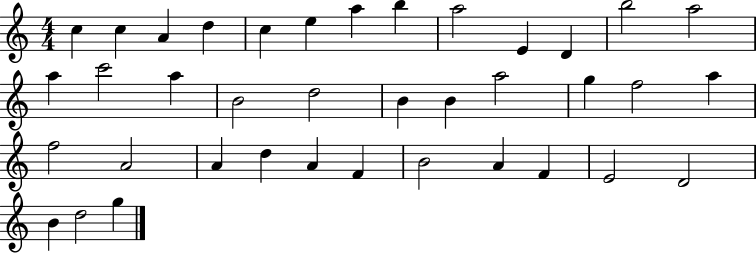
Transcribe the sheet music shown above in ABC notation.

X:1
T:
M:4/4
L:1/8
K:C
c2 c2 A2 d2 | c2 e2 a2 b2 | a4 E2 D2 | b4 a4 |
a2 c'4 a2 | B4 d4 | B2 B2 a4 | g2 f4 a2 |
f4 A4 | A2 d2 A2 F2 | B4 A2 F2 | E4 D4 |
B2 d4 g2 |]